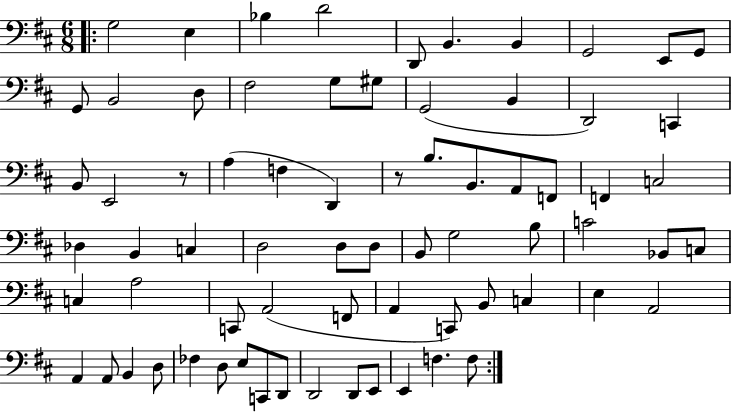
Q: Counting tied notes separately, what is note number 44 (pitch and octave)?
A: C3